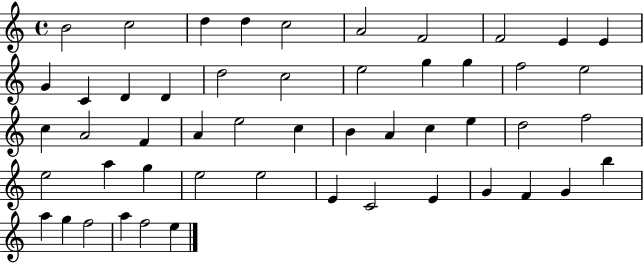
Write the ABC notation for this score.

X:1
T:
M:C
L:1/8
K:C
B4 c4 | d2 d2 c4 | A4 F4 | F4 E2 E2 |
G2 C2 D2 D2 | d4 c4 | e4 g2 g2 | f4 e4 |
c2 A4 F2 | A2 e4 c2 | B2 A2 c2 e2 | d4 f4 |
e4 a2 g2 | e4 e4 | E2 C4 E2 | G2 F2 G2 b2 |
a2 g2 f4 | a2 f4 e2 |]